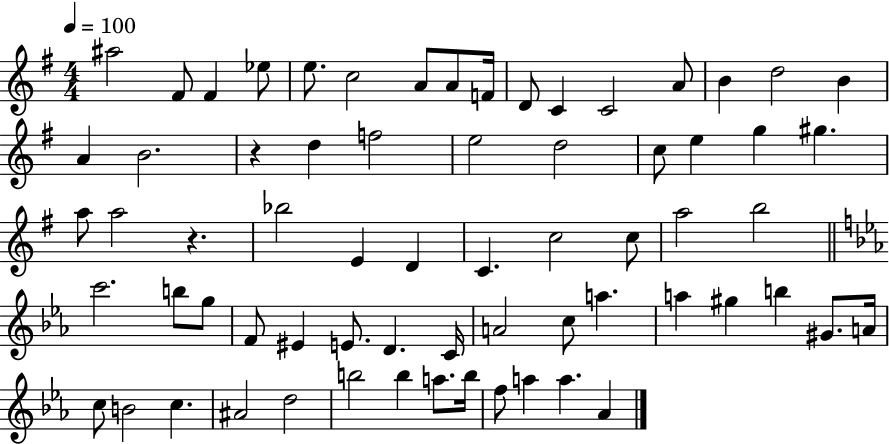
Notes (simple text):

A#5/h F#4/e F#4/q Eb5/e E5/e. C5/h A4/e A4/e F4/s D4/e C4/q C4/h A4/e B4/q D5/h B4/q A4/q B4/h. R/q D5/q F5/h E5/h D5/h C5/e E5/q G5/q G#5/q. A5/e A5/h R/q. Bb5/h E4/q D4/q C4/q. C5/h C5/e A5/h B5/h C6/h. B5/e G5/e F4/e E#4/q E4/e. D4/q. C4/s A4/h C5/e A5/q. A5/q G#5/q B5/q G#4/e. A4/s C5/e B4/h C5/q. A#4/h D5/h B5/h B5/q A5/e. B5/s F5/e A5/q A5/q. Ab4/q